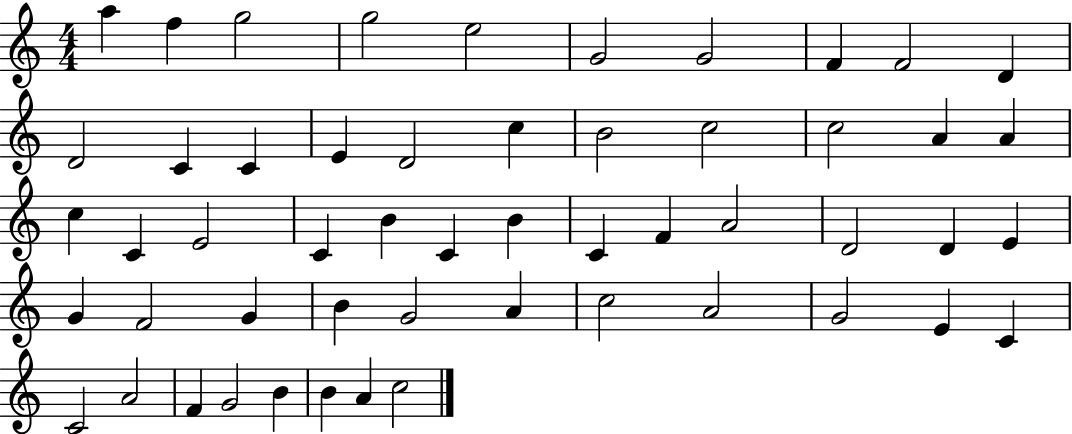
X:1
T:
M:4/4
L:1/8
K:C
a2 f2 g4 | g4 e4 | G4 G4 | F2 F4 D2 |
D4 C2 C2 | E2 D4 c2 | B4 c4 | c4 A2 A2 |
c2 C2 E4 | C2 B2 C2 B2 | C2 F2 A4 | D4 D2 E2 |
G2 F4 G2 | B2 G4 A2 | c4 A4 | G4 E2 C2 |
C4 A4 | F2 G4 B2 | B2 A2 c4 |]